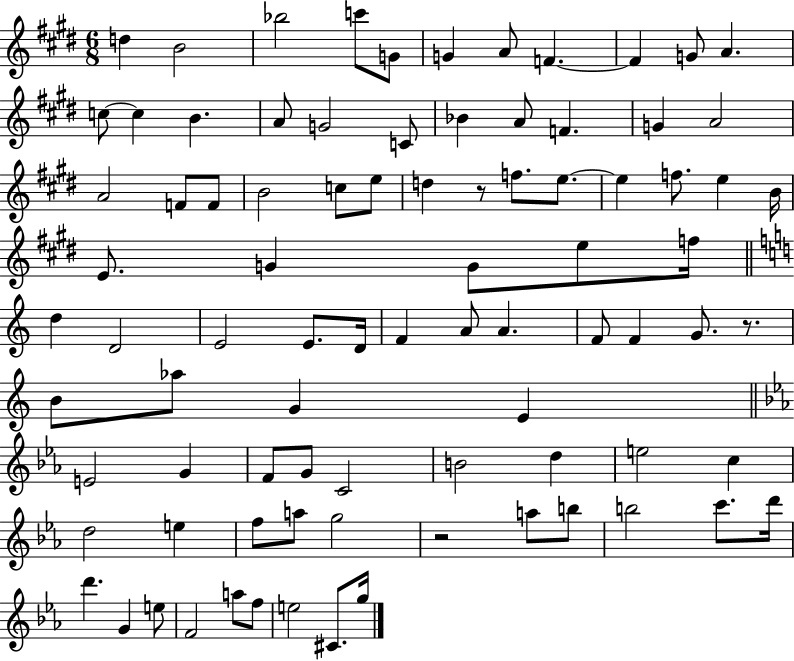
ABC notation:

X:1
T:
M:6/8
L:1/8
K:E
=d2 B4 | _b4 =c' =G | =G2 A =F3- | =F2 =G A3 |
=c- =c2 B3 | A =G4 =C | _B2 A =F3 | =G2 A4 |
A4 =F =F | B4 =c e | =d2 z =f3/2 e3/2- | e2 =f3/2 e2 B/2 |
E3/2 =G2 =G e =f/2 ||
K:Am
d2 D4 | E4 E3/2 D/2 | F2 A A3 | F F2 G3/2 z3/2 |
B _a G2 E2 ||
K:Eb
=E4 G2 | F G C4 | =B4 d2 | =e4 c2 |
d4 =e2 | f =a g4 | z4 =a =b | =b4 c'3/2 d'/2 |
d'3 G2 =e | F4 =a f | =e4 ^C3/2 g/2 |]